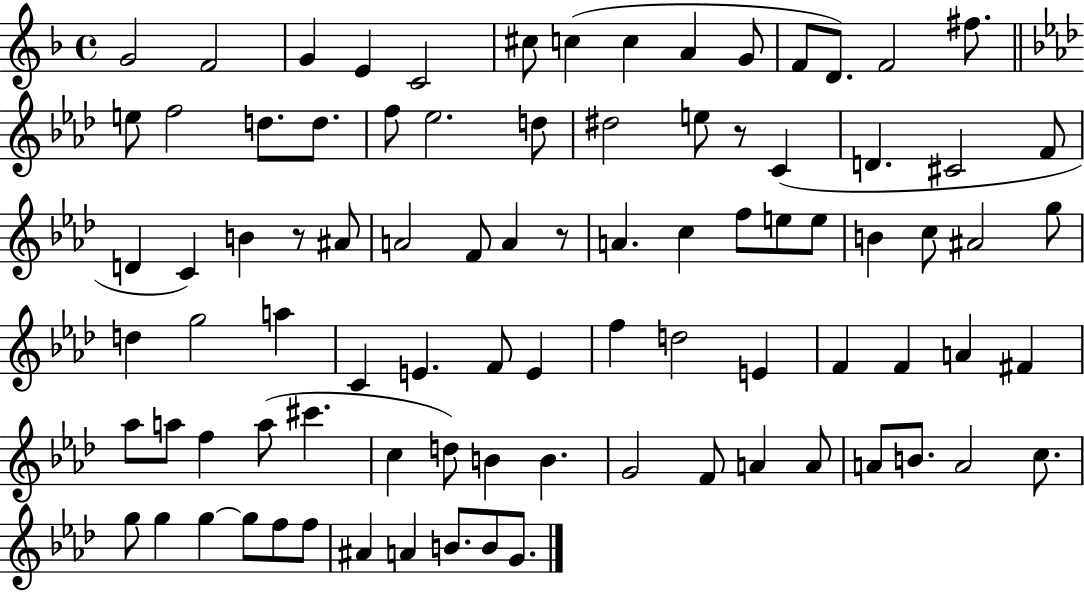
G4/h F4/h G4/q E4/q C4/h C#5/e C5/q C5/q A4/q G4/e F4/e D4/e. F4/h F#5/e. E5/e F5/h D5/e. D5/e. F5/e Eb5/h. D5/e D#5/h E5/e R/e C4/q D4/q. C#4/h F4/e D4/q C4/q B4/q R/e A#4/e A4/h F4/e A4/q R/e A4/q. C5/q F5/e E5/e E5/e B4/q C5/e A#4/h G5/e D5/q G5/h A5/q C4/q E4/q. F4/e E4/q F5/q D5/h E4/q F4/q F4/q A4/q F#4/q Ab5/e A5/e F5/q A5/e C#6/q. C5/q D5/e B4/q B4/q. G4/h F4/e A4/q A4/e A4/e B4/e. A4/h C5/e. G5/e G5/q G5/q G5/e F5/e F5/e A#4/q A4/q B4/e. B4/e G4/e.